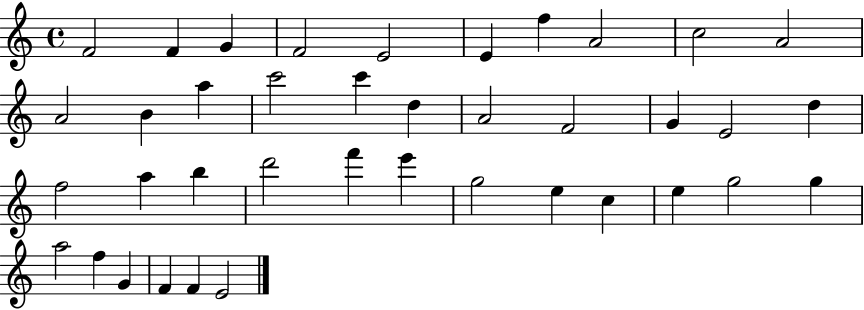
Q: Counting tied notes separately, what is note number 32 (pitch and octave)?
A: G5